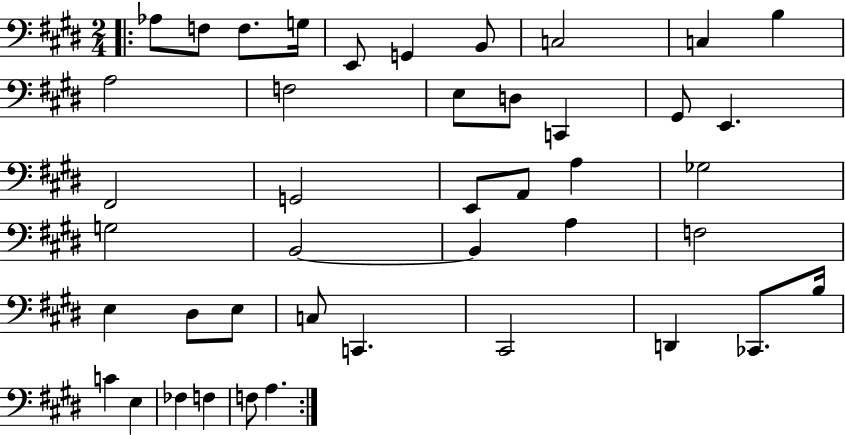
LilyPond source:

{
  \clef bass
  \numericTimeSignature
  \time 2/4
  \key e \major
  \repeat volta 2 { \bar ".|:" aes8 f8 f8. g16 | e,8 g,4 b,8 | c2 | c4 b4 | \break a2 | f2 | e8 d8 c,4 | gis,8 e,4. | \break fis,2 | g,2 | e,8 a,8 a4 | ges2 | \break g2 | b,2~ | b,4 a4 | f2 | \break e4 dis8 e8 | c8 c,4. | cis,2 | d,4 ces,8. b16 | \break c'4 e4 | fes4 f4 | f8 a4. | }
}